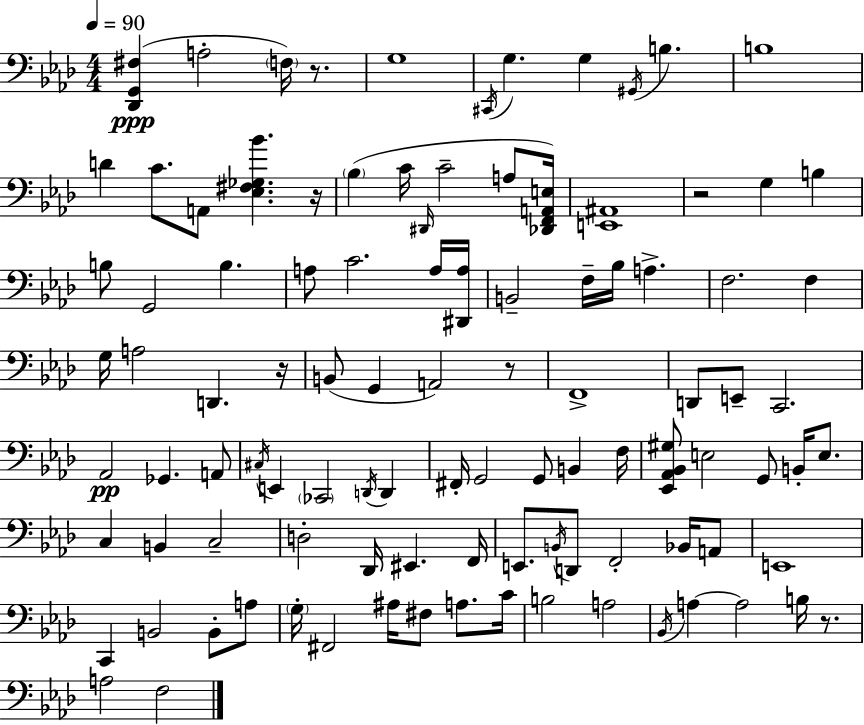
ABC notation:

X:1
T:
M:4/4
L:1/8
Q:1/4=90
K:Ab clef=bass
(!ppp![D,,G,,^F,]2 .=A,4 =F,/2) z3/2 | G,8 | {/^C,,/2} G,3 G,2 {/^G,,/2} =B,3 | =B,8 |
=D2 C3/2 =A,, [E,^F,_G,B]3 z/2 | (B,2 C/2 {^D,,/2} !tenuto!C4 =A, [_D,,F,,=A,,=E,]/2) | [=E,,^A,,]8 | z4 G,2 =B,2 |
=B, G,,4 =B,3 | =A, C6 =A,/2 [^D,,=A,]/2 | !tenuto!=B,,4 !tenuto!F,/2 _B,/2 !accent!=A,3 | F,6 F,2 |
G,/2 =A,4 =D,,3 z/2 | (=B,, G,,2 =A,,4) z | !accent!F,,8 | =D,, !tenuto!=E,, C,,6 |
!pp!A,,4 _G,,3 =A,, | {/^C,/2} =E,,2 _C,,4 {/=D,,/2} =D,,2 | .^F,,/2 G,,4 G,, =B,,2 =F,/2 | [E,,A,,B,,^G,] =E,4 =G,, .=B,,/2 =E,3/2 |
C,2 =B,,2 !tenuto!C,4 | .=D,4 _D,,/2 ^E,,3 F,,/2 | =E,,3/2 {/=B,,/2} =D,, .F,,4 _B,,/2 =A,, | =E,,8 |
C,,2 =B,,4 .=B,, =A, | .G,/2 ^F,,4 ^A,/2 ^F, =A,3/2 C/2 | =B,4 =A,4 | {/B,,/2} =A,2- =A,4 =B,/2 z3/2 |
=A,4 F,4 |]